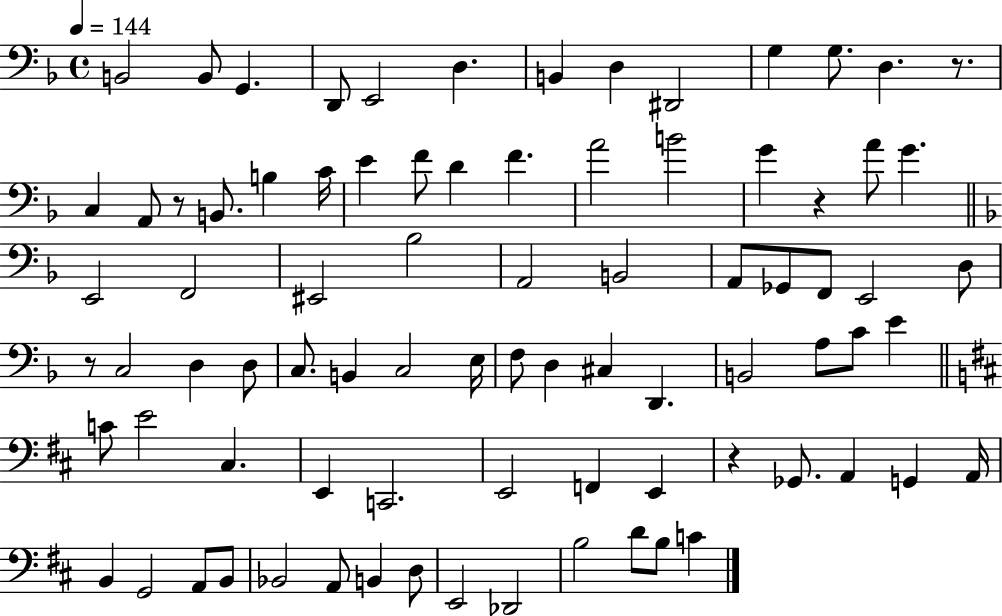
X:1
T:
M:C
L:1/8
Q:1/4=144
K:F clef=bass
=B,,4 =B,, G,,3 | D,, E,,4 D,3 | =B,,2 D,2 ^D,,4 | G,2 G,3/2 D,3 z3/2 |
C,2 A,, z =B,,3/2 =B,2 C/2 | E2 F D2 F3 | A4 =B4 | G2 z2 A G3 ||
K:F clef=bass
E,,4 F,,4 | ^E,,4 B,4 | A,,4 =B,,4 | A,, _G,, F,, E,,4 D, |
z C,4 D,2 D, | C,3/2 =B,,2 C,4 E,/2 | F, D,2 ^C,2 D,,3 | =B,,4 A, C E2 ||
K:D clef=bass
=C E4 ^C,3 | E,,2 =C,,6 | E,,4 =F,,2 E,,2 | z2 _G,,3/2 A,,2 =G,,2 A,,/2 |
B,,2 G,,4 A,, B,, | _B,,4 A,, =B,,2 D, | E,,4 _D,,4 | B,4 D B, =C2 |]